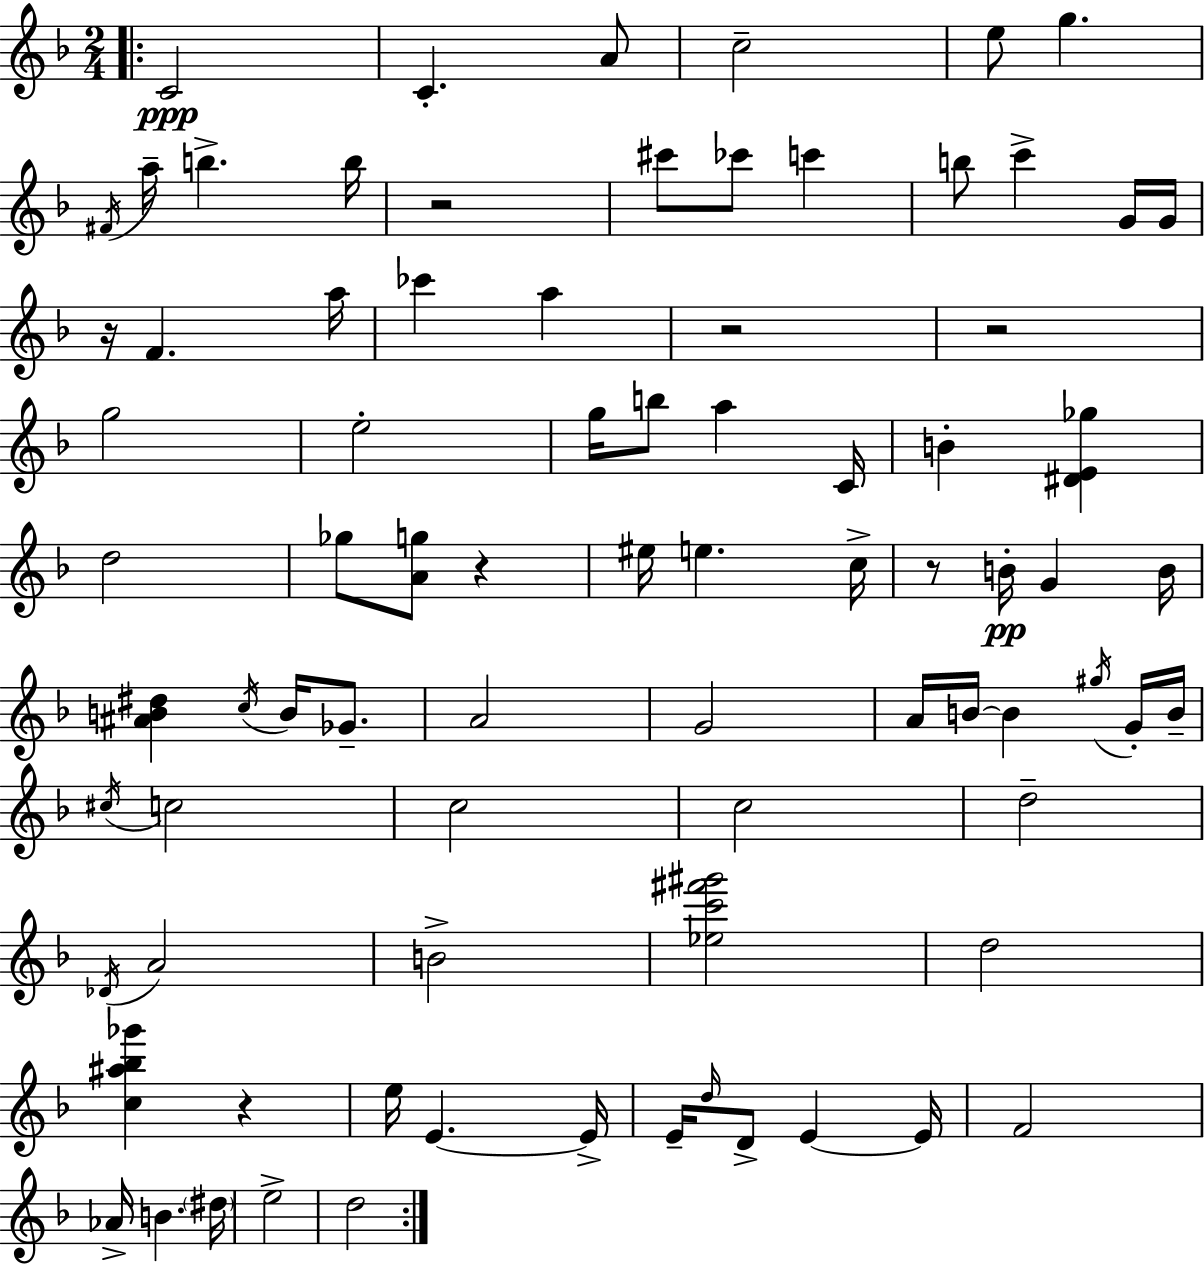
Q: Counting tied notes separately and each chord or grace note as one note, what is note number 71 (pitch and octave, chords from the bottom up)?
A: Ab4